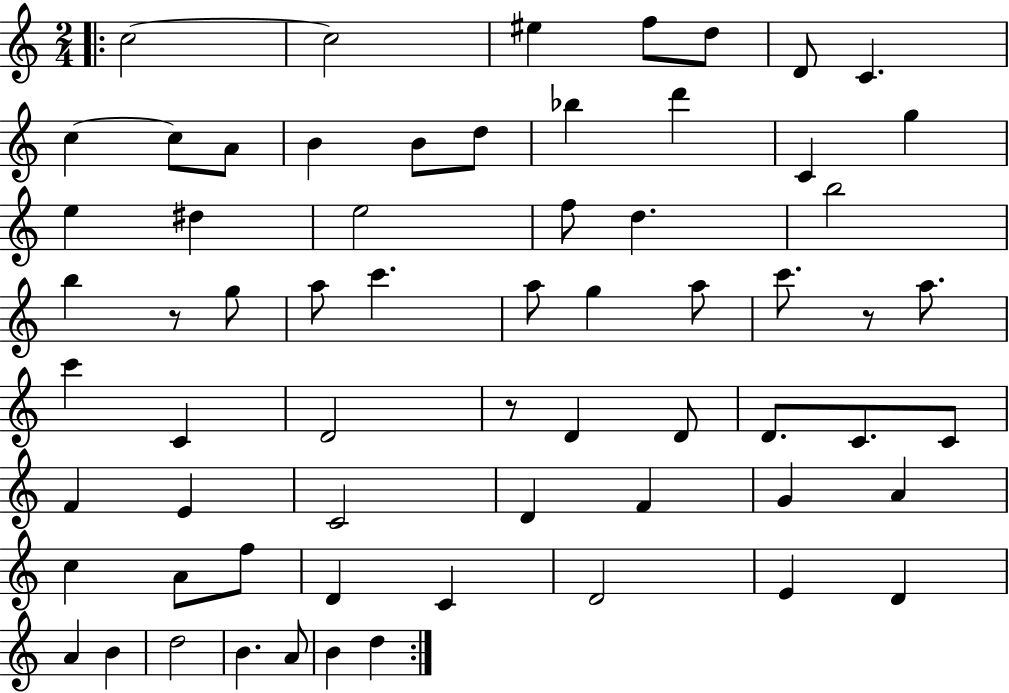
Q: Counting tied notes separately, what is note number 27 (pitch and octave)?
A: C6